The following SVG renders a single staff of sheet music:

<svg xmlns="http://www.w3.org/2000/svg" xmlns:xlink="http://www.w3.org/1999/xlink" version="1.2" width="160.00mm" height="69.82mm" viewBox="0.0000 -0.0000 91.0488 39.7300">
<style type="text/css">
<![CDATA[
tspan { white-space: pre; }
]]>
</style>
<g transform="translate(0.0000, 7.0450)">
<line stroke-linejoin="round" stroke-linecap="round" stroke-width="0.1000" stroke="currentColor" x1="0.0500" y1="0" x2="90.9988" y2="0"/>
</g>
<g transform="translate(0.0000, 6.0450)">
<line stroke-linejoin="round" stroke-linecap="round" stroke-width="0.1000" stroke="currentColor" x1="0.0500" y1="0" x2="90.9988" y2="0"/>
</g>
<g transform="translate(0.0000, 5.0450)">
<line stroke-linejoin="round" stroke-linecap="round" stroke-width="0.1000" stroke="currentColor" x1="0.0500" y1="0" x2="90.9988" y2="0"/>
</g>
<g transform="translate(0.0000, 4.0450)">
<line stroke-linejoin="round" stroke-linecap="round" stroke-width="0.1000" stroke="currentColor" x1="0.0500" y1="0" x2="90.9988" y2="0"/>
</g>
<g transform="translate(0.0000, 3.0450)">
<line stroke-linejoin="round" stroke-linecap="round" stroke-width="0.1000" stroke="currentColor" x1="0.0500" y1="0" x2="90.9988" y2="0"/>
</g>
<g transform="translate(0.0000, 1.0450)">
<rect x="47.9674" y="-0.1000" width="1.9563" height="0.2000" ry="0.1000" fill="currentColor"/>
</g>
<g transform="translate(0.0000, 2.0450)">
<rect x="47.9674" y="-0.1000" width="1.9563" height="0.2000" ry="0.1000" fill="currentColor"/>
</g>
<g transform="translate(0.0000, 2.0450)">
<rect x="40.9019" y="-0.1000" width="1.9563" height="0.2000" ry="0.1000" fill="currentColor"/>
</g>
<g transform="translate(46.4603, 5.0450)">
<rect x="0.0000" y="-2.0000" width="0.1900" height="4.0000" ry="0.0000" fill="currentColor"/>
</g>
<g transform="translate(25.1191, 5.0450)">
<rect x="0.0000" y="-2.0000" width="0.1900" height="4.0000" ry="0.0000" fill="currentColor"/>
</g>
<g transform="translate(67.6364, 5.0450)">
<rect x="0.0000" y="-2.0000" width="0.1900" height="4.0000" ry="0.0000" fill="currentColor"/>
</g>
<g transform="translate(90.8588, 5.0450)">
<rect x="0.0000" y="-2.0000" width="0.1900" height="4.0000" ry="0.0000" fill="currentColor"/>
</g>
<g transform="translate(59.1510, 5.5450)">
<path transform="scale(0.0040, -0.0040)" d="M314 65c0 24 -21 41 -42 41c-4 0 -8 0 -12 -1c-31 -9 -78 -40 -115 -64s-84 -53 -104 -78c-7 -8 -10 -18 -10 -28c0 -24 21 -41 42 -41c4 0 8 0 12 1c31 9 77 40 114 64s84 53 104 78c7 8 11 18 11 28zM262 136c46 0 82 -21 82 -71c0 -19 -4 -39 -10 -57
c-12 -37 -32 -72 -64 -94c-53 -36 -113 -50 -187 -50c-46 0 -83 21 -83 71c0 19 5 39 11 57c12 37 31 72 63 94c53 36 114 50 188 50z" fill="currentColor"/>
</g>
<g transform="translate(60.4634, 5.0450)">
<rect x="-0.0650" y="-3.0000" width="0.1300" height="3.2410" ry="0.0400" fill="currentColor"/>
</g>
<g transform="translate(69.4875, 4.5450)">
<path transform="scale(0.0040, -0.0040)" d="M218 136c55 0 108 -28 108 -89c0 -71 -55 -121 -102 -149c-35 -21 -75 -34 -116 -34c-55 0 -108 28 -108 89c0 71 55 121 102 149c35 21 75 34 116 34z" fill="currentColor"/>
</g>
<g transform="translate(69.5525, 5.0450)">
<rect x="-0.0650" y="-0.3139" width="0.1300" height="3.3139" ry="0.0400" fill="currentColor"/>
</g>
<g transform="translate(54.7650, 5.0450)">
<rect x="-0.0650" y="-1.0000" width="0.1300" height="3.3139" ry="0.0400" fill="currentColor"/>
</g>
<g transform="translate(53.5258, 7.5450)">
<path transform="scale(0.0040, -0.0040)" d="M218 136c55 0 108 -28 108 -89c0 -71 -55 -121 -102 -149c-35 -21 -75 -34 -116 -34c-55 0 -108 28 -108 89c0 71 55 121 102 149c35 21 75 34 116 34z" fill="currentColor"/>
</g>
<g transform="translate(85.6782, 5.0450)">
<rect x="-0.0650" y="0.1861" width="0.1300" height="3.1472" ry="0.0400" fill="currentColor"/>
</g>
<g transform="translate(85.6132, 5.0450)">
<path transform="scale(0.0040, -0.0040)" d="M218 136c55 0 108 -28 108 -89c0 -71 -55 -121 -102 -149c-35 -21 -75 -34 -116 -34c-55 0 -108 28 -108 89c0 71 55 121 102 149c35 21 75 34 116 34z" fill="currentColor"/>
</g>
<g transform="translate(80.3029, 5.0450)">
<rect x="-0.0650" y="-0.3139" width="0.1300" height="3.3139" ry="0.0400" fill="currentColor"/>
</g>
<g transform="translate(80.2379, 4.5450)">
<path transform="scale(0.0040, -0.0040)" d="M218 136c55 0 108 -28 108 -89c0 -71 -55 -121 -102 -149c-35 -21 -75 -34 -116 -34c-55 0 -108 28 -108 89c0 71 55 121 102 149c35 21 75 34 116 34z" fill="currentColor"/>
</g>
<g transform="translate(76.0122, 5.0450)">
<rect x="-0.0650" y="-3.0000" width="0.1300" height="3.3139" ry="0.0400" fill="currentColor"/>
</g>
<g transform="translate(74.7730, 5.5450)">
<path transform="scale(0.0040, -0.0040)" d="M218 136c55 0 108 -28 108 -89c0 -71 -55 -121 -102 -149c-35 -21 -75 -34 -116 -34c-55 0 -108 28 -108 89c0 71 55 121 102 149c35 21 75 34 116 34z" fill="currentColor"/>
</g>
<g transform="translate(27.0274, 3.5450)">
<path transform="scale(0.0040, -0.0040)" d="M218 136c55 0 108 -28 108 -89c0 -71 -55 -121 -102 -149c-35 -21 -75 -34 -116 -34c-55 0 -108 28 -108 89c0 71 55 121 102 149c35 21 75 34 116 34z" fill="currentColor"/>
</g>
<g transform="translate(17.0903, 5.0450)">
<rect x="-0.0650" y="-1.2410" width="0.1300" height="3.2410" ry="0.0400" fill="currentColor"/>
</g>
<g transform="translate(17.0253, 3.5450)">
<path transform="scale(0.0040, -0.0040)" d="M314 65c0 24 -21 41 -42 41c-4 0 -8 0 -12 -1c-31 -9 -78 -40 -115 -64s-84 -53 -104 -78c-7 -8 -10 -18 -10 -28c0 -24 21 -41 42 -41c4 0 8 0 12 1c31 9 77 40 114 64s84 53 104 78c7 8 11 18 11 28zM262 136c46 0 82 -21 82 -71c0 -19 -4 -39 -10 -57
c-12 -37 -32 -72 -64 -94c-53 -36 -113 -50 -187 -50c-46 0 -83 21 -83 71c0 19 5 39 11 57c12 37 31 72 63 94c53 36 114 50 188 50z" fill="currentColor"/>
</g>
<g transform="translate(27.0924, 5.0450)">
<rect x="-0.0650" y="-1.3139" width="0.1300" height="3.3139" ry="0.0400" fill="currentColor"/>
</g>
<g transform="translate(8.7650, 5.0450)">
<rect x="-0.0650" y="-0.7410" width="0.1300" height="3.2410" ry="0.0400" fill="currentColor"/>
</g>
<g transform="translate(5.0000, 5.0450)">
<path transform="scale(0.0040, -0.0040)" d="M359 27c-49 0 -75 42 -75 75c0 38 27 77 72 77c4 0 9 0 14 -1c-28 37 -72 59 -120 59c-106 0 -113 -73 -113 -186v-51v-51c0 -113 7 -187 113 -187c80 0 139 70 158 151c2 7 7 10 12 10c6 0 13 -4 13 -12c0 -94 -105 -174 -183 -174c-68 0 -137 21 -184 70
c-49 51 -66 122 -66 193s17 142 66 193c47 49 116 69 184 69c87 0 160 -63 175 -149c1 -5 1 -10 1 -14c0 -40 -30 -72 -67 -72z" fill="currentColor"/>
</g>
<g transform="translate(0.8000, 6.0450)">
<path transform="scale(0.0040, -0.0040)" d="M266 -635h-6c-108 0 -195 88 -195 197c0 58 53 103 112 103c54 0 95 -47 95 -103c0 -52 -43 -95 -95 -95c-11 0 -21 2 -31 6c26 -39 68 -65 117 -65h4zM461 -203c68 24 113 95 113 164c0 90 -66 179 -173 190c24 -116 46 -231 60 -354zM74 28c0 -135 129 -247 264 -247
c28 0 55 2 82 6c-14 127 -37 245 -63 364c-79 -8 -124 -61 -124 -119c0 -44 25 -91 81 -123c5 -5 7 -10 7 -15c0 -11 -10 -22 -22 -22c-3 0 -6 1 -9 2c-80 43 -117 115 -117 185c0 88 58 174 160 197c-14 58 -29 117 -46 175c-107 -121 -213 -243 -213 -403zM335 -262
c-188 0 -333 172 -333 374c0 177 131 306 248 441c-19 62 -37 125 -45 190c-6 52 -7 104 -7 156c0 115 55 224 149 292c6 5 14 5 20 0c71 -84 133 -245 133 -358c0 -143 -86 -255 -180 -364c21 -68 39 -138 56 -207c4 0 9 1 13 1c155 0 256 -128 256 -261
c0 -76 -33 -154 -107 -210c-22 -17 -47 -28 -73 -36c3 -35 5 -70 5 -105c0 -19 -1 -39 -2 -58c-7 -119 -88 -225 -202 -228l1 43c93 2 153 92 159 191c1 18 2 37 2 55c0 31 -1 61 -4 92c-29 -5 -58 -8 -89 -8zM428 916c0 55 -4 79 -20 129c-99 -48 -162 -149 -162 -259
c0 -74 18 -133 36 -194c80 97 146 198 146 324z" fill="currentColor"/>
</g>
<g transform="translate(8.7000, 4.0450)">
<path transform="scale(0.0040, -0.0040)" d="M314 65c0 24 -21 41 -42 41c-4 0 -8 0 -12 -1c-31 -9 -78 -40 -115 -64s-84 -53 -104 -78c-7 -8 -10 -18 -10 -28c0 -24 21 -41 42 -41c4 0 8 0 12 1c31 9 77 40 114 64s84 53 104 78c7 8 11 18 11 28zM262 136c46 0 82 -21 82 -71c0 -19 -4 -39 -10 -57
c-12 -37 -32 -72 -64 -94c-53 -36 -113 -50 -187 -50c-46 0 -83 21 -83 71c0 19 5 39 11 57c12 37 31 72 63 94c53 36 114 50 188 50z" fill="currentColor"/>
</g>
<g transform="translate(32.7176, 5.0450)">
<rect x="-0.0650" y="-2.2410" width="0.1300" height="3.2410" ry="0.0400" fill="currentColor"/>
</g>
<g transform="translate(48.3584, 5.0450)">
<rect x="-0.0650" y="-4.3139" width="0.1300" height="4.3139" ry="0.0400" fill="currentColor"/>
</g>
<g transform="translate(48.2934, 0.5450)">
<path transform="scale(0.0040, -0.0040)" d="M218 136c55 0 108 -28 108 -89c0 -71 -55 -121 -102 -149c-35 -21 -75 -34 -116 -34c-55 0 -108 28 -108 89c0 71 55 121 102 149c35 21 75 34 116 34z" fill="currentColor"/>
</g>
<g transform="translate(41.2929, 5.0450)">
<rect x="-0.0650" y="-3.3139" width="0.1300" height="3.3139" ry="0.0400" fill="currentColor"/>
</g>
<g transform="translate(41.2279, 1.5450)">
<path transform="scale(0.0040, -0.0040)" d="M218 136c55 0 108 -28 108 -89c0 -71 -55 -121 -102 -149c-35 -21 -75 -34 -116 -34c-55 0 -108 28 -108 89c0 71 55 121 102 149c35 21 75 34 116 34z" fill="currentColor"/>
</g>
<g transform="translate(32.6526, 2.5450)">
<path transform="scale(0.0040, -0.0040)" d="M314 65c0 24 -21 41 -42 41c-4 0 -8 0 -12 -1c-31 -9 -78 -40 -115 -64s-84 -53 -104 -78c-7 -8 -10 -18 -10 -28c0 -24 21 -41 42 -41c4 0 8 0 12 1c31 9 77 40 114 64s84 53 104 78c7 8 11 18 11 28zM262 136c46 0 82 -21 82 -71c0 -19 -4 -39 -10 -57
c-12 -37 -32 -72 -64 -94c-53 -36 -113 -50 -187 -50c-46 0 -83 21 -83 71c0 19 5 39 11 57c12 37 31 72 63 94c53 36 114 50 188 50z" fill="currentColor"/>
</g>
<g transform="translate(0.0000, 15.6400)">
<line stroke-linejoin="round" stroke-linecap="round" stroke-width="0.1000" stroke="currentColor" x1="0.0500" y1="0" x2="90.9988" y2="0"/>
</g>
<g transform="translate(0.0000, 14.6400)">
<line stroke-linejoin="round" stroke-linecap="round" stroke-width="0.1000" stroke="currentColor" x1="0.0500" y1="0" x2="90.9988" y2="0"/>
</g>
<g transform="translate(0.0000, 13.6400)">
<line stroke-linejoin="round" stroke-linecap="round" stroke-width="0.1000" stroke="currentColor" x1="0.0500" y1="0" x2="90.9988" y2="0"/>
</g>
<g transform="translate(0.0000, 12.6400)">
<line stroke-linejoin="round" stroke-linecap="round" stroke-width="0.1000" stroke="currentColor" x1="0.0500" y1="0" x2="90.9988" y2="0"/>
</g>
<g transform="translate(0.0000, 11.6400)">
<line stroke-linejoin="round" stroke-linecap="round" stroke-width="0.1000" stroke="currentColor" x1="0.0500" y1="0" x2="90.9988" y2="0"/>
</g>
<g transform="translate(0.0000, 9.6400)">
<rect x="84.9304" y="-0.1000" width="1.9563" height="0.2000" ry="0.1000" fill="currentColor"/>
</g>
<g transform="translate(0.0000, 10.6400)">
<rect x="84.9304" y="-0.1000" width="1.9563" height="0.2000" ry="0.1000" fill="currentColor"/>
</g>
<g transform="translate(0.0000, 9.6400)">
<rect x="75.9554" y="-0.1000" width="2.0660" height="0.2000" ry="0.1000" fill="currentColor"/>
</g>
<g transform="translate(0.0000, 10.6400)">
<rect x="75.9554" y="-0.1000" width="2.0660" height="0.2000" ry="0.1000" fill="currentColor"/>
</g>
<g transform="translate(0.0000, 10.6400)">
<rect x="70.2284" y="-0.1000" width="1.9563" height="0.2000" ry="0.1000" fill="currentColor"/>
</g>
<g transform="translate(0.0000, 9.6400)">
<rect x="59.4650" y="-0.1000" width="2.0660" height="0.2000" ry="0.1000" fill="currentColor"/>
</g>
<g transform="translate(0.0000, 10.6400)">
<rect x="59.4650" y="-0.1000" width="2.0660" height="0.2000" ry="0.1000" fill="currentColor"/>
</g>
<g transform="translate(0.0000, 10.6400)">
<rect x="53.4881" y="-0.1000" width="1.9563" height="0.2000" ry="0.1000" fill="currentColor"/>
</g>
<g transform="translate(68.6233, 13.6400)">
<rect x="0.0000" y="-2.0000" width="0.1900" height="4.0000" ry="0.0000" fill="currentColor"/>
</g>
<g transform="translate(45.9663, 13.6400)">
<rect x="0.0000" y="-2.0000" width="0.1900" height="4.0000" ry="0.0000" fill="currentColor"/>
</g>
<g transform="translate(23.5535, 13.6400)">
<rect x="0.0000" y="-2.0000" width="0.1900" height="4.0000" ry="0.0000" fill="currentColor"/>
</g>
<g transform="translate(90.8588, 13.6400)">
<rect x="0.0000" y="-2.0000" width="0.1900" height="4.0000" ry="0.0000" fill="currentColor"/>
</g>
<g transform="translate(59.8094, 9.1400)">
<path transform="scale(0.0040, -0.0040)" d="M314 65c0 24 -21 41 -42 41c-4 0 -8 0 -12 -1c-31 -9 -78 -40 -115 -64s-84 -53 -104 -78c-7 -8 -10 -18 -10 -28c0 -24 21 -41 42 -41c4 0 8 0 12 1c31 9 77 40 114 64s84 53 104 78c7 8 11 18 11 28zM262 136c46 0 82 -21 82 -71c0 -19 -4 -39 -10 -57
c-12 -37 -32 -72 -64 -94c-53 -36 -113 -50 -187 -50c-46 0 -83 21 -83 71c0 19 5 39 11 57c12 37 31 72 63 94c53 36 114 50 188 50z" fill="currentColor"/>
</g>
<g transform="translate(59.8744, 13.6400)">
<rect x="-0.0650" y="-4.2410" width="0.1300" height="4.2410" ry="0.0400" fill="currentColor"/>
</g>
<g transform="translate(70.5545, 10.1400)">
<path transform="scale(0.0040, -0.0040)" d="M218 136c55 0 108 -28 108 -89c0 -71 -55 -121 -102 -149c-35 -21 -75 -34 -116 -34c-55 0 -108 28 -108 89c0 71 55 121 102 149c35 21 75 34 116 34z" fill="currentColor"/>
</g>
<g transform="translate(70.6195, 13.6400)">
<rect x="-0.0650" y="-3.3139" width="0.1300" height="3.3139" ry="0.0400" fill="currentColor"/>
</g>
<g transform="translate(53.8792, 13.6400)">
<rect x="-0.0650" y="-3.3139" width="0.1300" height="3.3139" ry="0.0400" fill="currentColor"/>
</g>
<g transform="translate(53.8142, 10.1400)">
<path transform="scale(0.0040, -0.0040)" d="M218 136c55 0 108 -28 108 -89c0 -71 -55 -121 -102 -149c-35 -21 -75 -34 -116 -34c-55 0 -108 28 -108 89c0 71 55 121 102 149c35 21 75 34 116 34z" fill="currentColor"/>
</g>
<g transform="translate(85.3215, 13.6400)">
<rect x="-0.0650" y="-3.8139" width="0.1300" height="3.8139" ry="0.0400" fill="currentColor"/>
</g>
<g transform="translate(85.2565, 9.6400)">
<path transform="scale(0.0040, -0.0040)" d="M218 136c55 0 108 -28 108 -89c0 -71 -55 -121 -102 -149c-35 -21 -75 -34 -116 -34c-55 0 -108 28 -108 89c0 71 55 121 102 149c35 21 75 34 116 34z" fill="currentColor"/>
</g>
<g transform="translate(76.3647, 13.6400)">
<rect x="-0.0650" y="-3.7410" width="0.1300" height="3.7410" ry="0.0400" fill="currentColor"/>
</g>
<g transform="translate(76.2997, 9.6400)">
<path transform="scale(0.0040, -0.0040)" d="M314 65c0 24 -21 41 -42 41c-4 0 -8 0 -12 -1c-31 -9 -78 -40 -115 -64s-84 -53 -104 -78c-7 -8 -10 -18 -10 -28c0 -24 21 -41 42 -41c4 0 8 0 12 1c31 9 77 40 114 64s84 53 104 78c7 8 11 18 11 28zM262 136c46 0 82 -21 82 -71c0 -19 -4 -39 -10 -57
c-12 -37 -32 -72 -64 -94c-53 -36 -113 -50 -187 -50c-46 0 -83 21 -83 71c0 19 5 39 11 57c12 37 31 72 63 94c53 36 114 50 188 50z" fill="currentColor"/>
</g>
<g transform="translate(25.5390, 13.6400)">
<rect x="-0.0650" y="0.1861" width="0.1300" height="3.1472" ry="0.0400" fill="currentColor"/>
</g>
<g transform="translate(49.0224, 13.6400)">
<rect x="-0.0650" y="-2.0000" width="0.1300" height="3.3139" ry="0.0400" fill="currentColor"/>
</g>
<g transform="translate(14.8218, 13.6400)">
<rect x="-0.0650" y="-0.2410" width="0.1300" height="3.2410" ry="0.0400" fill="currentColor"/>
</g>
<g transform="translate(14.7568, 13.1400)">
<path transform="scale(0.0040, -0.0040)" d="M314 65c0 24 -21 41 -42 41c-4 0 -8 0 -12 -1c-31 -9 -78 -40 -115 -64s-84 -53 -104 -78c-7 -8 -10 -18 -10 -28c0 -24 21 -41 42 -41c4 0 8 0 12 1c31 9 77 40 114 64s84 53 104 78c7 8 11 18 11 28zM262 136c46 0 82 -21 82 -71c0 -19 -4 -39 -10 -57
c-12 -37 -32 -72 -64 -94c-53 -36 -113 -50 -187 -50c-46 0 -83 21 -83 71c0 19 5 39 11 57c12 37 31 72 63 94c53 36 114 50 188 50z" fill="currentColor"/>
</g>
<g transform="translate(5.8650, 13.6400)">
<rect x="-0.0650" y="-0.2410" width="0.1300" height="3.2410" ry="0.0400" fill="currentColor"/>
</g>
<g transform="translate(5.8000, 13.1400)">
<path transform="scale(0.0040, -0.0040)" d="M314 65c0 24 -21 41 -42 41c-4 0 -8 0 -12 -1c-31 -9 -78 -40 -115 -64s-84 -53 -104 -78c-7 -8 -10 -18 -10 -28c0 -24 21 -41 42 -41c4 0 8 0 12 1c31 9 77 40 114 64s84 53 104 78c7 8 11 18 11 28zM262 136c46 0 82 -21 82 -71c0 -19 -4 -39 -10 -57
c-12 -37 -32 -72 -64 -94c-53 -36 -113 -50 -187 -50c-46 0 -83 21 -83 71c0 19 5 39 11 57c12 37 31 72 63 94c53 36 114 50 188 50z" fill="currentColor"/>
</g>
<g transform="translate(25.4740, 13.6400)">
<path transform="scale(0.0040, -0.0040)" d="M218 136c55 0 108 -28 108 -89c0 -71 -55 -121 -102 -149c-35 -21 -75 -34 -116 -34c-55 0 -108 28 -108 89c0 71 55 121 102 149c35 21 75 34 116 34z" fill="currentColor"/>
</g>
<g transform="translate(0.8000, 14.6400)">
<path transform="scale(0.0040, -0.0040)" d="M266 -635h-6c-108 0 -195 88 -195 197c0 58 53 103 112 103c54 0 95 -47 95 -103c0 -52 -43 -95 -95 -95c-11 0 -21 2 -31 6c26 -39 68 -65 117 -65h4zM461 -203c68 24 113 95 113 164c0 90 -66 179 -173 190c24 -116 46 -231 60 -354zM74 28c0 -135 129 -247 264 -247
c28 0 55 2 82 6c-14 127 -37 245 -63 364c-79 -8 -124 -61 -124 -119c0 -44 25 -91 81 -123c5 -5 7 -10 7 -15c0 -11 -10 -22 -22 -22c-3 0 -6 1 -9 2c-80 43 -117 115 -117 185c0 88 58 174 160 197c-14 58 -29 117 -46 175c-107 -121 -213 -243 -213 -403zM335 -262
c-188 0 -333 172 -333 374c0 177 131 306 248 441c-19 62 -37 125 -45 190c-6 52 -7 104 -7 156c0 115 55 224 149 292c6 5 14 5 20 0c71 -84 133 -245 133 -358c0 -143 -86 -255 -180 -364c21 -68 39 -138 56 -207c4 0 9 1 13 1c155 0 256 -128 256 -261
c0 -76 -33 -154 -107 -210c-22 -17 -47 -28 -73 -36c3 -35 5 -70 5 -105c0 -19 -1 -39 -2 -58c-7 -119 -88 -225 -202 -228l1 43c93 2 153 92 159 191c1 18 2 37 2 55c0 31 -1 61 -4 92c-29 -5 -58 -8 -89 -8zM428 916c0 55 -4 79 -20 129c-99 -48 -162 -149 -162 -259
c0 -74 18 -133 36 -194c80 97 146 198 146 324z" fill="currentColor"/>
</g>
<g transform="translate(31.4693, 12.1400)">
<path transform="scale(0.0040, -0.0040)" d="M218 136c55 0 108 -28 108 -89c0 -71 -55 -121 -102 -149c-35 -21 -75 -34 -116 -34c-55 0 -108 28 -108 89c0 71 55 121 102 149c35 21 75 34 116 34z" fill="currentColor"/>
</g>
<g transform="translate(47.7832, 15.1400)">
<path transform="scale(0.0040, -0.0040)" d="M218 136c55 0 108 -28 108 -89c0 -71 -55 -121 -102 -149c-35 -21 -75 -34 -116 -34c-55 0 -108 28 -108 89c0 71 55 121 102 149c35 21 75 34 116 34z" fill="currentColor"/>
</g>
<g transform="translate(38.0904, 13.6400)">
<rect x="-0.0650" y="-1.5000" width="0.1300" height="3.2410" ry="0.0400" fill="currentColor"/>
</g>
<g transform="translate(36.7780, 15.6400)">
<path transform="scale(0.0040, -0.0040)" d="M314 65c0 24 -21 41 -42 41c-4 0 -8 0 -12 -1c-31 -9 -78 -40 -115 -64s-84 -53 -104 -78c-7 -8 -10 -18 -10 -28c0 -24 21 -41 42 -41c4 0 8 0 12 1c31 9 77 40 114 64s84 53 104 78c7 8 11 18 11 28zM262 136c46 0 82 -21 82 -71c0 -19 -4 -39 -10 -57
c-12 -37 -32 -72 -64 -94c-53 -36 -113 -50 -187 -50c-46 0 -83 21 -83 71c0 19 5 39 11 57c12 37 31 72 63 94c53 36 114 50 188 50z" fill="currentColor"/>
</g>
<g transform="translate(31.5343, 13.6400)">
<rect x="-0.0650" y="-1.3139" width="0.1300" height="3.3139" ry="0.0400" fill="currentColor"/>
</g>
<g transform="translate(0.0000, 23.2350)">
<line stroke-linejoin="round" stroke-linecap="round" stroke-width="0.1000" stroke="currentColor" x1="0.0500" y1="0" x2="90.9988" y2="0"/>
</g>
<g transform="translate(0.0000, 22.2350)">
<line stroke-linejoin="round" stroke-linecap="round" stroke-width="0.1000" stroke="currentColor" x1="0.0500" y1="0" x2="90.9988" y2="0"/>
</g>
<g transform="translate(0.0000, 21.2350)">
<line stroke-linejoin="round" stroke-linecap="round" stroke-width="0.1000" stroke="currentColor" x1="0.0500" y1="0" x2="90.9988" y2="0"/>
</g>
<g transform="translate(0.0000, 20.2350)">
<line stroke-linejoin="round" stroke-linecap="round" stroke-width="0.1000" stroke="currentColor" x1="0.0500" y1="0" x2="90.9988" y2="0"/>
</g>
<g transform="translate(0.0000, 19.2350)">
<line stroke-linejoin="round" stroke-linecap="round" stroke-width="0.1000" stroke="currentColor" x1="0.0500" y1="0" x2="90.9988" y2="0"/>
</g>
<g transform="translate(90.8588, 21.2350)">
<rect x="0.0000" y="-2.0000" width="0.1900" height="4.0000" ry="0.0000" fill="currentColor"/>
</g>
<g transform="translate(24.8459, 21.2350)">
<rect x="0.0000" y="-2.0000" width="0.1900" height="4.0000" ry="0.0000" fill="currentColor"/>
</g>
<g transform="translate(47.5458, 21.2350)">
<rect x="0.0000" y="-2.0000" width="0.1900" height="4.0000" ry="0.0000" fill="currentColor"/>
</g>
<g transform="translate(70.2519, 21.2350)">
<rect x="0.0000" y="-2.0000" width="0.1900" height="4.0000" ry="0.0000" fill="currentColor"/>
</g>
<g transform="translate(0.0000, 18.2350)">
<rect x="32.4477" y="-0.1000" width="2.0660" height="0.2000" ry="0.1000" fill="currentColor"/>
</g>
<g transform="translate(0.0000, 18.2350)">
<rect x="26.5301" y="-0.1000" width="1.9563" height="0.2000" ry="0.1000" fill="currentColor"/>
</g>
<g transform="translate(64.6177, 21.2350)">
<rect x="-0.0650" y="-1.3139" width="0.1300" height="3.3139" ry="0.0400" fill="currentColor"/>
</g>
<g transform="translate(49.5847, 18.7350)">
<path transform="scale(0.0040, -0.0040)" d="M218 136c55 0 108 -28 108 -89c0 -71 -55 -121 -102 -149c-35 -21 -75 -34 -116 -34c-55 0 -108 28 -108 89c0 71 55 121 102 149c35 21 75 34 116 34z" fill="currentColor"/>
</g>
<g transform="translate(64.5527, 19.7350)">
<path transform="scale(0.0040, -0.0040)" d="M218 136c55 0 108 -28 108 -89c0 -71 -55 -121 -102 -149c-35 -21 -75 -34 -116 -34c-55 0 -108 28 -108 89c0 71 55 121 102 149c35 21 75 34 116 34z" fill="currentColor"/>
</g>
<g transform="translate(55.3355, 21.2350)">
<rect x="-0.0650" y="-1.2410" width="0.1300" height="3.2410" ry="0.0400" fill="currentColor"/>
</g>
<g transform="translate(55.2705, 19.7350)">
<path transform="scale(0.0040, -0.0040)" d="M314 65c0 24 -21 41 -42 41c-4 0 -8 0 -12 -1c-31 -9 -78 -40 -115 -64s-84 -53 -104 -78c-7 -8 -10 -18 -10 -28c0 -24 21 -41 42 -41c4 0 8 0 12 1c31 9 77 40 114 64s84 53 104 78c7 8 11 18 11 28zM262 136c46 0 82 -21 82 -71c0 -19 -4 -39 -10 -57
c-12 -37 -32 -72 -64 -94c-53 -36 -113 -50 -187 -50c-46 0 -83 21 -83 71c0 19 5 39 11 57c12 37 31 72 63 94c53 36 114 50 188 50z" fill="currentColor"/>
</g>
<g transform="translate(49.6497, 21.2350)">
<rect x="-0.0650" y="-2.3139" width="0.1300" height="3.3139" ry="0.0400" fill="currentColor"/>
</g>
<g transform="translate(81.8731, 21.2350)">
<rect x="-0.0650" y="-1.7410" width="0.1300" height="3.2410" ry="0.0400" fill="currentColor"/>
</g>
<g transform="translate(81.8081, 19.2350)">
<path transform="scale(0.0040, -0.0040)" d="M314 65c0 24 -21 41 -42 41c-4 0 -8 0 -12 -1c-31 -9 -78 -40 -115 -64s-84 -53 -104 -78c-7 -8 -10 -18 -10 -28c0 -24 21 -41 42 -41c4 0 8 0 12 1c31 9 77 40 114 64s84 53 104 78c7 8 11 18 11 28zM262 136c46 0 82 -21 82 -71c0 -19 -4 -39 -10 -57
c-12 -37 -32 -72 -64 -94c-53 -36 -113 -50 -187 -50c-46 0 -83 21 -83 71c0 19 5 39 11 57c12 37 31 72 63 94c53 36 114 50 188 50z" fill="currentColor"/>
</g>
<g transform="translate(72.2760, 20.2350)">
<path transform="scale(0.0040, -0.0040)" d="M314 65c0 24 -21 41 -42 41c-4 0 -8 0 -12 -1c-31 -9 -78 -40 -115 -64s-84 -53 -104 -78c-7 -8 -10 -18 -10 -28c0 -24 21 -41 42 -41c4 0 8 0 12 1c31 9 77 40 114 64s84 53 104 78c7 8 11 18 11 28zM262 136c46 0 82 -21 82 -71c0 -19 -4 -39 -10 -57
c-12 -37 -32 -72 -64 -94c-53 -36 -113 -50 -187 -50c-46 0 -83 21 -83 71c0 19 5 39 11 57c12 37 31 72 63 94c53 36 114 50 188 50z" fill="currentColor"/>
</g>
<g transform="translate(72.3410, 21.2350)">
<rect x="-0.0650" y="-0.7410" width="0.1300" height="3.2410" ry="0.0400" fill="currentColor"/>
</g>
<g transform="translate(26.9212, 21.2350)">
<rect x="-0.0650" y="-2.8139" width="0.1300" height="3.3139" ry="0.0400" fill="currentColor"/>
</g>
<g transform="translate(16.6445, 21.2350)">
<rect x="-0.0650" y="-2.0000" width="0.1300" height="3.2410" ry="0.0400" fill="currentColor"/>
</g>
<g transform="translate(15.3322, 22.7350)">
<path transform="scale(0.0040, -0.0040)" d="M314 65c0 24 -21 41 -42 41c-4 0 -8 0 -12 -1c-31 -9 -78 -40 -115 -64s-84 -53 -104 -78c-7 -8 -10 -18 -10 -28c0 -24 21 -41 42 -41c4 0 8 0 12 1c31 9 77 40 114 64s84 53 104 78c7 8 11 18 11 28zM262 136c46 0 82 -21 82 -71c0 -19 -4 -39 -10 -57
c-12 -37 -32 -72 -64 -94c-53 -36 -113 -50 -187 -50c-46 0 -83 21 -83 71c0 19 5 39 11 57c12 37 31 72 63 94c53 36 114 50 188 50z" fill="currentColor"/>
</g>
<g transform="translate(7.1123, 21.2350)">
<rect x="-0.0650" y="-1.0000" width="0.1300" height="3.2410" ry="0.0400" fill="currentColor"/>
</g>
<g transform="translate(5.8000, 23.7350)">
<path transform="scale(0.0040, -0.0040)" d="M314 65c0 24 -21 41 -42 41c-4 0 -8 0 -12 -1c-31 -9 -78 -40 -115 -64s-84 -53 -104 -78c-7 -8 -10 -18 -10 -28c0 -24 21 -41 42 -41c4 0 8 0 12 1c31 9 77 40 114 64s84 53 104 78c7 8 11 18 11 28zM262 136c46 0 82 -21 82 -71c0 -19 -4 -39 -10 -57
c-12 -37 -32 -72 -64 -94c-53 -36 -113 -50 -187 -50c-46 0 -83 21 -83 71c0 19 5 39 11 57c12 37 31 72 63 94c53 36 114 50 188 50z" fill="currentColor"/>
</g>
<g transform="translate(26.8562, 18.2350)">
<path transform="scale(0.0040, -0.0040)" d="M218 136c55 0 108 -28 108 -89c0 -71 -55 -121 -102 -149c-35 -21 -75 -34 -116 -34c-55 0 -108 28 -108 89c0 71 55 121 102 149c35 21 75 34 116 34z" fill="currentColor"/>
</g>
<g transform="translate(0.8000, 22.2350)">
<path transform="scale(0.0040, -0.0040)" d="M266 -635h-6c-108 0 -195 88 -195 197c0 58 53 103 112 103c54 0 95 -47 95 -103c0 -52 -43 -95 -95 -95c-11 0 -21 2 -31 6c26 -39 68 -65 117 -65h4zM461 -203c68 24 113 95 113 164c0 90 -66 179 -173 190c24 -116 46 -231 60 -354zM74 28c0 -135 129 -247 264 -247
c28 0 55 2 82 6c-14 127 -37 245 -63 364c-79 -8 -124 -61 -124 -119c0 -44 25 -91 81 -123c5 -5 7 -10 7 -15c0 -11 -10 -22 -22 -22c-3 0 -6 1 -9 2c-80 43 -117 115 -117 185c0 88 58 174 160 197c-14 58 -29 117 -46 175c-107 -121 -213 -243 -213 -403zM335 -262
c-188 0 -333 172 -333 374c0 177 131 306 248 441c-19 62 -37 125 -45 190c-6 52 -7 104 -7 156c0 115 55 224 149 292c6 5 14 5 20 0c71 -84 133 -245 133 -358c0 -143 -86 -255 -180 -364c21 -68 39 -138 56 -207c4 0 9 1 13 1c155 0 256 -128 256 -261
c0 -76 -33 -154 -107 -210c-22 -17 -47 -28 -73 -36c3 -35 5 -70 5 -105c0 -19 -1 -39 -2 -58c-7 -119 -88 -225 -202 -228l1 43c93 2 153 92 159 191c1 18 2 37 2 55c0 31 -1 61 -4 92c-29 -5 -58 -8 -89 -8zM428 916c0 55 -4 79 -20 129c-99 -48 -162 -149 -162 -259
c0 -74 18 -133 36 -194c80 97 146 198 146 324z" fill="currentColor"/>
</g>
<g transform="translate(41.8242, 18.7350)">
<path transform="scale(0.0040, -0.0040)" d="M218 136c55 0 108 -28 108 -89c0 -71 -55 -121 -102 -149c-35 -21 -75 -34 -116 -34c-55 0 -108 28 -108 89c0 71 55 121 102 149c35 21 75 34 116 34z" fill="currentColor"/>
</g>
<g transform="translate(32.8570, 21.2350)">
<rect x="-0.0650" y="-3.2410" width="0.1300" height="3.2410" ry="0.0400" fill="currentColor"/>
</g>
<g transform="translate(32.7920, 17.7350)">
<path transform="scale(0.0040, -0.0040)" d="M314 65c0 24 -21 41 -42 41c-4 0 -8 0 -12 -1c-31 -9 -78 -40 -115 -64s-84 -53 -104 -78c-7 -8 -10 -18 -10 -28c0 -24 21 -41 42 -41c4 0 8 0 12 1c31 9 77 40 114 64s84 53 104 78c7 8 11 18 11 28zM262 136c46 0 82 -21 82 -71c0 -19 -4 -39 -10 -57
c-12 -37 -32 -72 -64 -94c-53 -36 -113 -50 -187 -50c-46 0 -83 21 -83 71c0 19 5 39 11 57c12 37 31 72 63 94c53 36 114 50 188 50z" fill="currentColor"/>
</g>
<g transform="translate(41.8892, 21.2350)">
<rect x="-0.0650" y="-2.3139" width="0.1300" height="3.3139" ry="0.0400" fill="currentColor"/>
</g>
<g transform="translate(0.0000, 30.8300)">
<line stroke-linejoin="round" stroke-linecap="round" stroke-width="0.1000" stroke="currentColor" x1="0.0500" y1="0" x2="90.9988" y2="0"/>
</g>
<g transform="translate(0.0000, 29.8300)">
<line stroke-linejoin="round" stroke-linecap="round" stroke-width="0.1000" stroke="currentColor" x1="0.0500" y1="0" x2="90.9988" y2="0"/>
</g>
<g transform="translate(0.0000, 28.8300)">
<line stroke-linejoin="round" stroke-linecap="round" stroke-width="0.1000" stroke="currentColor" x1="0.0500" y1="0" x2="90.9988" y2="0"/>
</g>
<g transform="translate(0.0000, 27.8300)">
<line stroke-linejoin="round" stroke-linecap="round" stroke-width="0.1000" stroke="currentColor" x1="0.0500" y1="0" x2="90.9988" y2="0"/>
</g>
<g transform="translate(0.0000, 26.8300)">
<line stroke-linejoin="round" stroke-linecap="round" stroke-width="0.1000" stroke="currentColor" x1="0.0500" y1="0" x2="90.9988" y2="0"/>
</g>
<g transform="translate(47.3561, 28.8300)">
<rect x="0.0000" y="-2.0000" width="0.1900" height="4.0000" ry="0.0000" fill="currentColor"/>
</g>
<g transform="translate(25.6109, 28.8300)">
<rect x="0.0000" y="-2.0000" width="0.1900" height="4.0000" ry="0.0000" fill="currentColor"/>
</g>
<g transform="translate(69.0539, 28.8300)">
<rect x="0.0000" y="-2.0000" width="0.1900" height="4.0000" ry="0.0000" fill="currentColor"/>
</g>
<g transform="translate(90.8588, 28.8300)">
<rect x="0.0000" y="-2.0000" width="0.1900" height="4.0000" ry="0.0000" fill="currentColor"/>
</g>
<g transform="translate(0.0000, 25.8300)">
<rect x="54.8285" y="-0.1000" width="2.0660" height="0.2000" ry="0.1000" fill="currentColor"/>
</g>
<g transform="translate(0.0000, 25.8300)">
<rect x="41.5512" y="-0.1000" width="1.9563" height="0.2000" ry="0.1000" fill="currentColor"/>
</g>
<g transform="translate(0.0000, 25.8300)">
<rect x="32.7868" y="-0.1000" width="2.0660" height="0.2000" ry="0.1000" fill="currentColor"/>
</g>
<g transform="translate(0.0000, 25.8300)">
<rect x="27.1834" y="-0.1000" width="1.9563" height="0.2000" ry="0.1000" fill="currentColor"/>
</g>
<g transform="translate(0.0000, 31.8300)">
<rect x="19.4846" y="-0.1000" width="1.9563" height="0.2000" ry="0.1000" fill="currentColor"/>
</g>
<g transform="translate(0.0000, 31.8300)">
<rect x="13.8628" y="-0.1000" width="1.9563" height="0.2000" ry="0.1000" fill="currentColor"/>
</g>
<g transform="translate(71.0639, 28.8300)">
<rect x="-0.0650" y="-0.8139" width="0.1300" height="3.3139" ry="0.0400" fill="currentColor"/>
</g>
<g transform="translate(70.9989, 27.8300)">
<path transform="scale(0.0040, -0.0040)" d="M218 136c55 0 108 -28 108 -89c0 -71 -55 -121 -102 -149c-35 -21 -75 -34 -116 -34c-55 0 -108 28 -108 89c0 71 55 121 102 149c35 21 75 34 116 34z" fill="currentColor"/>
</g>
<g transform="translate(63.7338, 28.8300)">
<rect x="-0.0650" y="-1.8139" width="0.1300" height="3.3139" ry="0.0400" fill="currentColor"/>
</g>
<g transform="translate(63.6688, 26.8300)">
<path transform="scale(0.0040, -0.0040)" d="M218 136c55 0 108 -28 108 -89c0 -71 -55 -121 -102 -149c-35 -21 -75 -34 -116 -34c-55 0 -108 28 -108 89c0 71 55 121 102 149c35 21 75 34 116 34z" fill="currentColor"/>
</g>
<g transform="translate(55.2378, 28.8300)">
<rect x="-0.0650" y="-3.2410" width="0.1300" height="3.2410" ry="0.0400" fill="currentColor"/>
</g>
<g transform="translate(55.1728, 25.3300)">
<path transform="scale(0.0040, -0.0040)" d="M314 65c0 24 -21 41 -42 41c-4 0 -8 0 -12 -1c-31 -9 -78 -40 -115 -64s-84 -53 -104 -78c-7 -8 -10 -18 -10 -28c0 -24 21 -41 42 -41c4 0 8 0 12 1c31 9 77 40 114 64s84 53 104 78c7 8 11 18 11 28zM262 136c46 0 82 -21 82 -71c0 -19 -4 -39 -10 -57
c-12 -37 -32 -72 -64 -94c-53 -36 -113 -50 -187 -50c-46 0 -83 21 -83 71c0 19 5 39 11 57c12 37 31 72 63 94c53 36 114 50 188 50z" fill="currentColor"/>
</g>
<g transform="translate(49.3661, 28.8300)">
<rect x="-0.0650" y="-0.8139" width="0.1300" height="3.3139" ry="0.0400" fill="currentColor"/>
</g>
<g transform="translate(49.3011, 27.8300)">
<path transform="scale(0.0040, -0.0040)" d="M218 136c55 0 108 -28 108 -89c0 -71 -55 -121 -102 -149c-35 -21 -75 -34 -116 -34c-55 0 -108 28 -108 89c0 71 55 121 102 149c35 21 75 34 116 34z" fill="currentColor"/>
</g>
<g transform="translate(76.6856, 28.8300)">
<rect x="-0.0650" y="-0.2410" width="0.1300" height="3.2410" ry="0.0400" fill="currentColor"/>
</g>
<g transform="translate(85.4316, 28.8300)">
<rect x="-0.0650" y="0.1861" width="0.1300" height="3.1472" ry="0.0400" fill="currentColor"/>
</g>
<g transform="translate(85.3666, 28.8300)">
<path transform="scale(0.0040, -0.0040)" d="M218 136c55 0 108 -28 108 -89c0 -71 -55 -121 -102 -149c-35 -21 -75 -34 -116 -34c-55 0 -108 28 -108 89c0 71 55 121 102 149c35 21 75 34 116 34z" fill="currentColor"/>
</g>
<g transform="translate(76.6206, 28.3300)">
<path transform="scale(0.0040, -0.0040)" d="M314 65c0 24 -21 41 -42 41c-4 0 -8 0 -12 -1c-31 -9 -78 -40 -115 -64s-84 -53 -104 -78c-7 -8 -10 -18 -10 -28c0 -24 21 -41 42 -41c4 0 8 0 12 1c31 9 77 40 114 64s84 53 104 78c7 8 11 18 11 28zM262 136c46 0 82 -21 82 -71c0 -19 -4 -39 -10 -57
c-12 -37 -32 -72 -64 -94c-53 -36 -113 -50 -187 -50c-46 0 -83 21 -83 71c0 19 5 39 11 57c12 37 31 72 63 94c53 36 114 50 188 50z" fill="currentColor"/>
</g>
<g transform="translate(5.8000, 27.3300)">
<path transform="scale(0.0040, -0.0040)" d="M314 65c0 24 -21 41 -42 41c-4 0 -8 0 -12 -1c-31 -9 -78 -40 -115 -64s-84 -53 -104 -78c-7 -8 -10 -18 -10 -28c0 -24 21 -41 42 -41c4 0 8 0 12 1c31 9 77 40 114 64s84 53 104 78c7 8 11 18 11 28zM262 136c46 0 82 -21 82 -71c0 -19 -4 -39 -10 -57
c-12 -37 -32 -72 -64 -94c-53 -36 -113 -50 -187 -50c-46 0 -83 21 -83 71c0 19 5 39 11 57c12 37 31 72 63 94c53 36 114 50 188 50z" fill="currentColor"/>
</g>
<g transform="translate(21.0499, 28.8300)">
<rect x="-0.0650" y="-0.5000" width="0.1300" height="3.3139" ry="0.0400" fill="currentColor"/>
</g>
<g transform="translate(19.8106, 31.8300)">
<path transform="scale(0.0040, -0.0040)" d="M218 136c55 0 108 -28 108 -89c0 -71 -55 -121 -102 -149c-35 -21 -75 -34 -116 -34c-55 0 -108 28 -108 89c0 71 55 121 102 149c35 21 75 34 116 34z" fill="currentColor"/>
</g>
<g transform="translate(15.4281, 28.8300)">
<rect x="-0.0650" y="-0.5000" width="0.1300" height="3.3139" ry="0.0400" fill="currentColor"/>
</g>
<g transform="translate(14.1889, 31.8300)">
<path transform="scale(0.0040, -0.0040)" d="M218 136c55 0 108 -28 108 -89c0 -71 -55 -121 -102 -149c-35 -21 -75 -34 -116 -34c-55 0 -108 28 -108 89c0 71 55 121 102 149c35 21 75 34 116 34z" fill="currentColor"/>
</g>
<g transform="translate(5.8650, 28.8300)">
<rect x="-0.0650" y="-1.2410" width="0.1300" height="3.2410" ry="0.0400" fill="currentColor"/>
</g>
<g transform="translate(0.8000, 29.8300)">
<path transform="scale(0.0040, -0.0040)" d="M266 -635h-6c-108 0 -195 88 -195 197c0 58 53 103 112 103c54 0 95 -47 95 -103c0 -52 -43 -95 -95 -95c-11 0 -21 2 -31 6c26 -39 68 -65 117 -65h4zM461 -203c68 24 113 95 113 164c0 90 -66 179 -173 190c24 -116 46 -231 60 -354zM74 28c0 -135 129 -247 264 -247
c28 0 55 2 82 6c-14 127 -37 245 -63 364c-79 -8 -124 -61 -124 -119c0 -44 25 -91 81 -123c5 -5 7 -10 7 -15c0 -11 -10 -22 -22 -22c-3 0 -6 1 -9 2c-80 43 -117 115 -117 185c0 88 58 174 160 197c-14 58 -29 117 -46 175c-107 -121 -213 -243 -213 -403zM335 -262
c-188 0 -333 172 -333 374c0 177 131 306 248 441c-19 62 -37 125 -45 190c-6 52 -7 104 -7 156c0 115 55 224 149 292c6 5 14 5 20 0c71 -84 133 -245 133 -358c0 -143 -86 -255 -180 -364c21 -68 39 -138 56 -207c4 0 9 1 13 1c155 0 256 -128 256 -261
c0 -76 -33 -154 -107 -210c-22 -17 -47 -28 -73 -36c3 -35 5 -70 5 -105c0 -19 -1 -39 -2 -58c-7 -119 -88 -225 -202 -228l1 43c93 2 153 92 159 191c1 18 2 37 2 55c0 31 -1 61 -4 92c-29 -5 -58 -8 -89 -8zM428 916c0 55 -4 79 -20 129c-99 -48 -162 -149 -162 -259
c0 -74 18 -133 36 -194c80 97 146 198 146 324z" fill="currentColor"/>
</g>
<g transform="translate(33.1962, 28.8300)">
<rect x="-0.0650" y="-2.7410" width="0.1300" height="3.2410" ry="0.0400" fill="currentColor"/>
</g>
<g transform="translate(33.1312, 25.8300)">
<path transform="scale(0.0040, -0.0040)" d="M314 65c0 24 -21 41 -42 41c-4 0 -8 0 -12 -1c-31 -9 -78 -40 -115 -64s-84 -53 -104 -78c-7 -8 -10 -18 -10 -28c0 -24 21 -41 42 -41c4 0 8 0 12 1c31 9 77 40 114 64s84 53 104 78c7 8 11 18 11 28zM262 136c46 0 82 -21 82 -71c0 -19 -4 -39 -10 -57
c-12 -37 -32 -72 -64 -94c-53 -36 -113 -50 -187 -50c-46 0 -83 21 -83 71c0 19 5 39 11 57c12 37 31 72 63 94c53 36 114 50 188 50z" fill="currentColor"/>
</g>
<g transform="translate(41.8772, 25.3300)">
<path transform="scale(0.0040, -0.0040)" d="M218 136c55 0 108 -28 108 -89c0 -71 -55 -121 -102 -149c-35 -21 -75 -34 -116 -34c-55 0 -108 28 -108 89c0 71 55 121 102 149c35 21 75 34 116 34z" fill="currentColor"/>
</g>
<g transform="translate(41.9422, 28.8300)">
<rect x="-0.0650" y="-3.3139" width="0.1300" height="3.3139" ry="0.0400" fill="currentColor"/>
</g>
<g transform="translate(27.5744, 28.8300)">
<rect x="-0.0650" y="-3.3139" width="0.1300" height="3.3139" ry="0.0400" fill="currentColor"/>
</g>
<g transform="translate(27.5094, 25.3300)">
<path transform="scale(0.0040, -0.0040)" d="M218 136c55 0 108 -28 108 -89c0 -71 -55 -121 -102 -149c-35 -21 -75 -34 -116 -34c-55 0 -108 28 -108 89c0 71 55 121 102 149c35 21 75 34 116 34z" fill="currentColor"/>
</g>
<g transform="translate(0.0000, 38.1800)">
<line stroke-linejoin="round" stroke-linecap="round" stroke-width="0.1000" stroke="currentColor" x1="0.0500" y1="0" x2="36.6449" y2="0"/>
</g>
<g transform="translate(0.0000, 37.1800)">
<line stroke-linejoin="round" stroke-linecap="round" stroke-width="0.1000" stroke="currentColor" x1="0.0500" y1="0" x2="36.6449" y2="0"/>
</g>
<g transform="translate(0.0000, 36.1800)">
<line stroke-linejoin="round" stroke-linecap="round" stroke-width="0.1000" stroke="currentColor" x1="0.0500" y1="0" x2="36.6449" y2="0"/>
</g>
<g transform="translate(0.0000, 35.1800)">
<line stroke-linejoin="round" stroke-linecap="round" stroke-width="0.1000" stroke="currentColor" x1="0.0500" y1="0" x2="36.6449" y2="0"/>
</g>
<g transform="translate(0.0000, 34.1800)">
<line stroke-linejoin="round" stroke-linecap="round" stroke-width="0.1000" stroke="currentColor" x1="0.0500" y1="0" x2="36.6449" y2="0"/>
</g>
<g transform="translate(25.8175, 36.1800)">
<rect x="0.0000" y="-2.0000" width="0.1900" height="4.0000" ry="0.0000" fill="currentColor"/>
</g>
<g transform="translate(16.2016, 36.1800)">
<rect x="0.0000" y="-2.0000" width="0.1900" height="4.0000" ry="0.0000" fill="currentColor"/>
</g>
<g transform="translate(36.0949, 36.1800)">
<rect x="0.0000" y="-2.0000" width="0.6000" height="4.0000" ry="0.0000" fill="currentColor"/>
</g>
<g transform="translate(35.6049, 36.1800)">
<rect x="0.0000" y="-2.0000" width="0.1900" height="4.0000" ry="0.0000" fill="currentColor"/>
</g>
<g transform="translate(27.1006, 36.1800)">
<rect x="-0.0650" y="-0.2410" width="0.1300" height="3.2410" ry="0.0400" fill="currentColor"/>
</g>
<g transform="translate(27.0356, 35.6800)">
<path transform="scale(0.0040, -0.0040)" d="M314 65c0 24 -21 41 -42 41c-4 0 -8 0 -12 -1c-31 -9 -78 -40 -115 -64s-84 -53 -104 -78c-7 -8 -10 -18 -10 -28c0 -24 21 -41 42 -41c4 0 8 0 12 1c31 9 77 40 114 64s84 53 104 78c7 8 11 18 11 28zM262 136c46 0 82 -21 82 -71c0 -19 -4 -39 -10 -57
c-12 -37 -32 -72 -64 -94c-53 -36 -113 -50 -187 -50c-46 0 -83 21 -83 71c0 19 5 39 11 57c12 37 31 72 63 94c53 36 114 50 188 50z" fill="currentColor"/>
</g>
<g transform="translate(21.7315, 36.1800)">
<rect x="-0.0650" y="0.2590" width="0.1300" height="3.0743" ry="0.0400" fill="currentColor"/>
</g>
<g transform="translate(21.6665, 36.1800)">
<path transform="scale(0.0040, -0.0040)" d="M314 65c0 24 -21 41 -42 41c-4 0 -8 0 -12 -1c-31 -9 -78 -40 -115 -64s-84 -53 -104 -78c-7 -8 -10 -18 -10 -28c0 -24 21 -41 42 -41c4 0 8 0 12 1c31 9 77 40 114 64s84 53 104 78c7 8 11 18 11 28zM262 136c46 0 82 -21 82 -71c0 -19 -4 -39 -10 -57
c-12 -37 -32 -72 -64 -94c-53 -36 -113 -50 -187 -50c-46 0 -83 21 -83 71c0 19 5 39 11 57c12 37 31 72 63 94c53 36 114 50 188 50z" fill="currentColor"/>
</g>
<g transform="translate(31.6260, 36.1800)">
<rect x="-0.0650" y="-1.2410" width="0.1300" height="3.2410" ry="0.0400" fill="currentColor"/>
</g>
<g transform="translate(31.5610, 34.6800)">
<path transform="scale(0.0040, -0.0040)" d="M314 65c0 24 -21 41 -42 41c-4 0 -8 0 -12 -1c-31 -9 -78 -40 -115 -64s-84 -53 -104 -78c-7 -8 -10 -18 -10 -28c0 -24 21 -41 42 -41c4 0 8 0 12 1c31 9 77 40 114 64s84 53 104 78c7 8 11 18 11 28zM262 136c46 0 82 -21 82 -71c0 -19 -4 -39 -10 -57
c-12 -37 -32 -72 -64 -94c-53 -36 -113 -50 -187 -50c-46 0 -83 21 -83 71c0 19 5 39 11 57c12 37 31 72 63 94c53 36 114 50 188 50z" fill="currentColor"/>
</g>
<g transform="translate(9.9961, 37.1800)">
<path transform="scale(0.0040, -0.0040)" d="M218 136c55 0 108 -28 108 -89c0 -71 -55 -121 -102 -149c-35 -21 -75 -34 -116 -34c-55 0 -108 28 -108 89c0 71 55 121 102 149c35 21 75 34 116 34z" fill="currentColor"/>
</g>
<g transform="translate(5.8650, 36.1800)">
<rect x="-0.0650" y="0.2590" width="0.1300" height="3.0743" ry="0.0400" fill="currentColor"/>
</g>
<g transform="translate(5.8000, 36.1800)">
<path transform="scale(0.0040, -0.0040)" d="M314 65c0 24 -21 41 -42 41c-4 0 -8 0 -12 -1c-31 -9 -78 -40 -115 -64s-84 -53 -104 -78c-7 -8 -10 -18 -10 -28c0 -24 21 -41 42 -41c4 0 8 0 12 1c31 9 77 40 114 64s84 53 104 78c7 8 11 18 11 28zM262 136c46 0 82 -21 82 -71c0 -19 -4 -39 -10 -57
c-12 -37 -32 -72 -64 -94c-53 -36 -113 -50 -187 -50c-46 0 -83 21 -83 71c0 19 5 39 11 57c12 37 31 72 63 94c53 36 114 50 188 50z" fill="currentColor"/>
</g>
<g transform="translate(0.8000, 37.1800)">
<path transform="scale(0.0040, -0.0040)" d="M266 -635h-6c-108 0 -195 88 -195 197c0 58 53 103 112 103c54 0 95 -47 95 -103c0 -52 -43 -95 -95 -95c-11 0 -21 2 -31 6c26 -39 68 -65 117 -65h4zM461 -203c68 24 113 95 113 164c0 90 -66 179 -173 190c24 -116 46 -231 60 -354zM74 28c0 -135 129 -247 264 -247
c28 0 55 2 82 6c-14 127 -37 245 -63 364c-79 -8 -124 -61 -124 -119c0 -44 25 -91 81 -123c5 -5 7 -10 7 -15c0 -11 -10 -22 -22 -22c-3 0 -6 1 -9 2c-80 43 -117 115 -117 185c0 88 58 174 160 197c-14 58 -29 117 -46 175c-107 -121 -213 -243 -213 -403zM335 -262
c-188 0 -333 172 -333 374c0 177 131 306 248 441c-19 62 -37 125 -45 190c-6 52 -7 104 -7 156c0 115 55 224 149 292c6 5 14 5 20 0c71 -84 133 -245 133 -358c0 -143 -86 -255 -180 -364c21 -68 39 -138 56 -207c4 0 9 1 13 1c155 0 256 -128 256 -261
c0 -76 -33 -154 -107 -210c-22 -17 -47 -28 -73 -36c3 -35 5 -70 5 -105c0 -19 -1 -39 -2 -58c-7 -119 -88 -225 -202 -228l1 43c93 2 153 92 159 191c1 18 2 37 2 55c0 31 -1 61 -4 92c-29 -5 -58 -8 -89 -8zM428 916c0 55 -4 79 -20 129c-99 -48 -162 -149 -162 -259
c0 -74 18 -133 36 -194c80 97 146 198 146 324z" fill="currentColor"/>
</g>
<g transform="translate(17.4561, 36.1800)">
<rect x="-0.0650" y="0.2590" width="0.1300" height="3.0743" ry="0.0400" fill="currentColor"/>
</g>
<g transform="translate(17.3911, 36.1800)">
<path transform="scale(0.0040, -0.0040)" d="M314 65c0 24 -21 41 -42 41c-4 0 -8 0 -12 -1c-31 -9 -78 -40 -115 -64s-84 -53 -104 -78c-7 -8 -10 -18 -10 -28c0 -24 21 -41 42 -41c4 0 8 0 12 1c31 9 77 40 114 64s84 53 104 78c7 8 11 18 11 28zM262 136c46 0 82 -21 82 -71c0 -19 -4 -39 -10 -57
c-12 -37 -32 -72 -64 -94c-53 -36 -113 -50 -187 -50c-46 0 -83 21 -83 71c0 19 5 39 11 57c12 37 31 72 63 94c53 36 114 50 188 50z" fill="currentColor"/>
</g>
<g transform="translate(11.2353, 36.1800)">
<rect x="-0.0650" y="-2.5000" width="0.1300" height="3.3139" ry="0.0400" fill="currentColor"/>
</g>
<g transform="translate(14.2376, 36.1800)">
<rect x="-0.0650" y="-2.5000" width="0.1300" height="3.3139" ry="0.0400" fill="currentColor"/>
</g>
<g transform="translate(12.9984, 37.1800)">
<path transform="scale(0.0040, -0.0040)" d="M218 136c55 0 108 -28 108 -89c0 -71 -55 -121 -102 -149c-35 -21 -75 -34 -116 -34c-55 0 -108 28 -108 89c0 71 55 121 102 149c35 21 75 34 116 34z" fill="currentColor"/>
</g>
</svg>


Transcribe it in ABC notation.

X:1
T:
M:C
L:1/8
K:C
d4 e4 | e2 g4 b2 | d'2 D2 A4 | c2 A2 c2 B2 |
c4 c4 | B2 e2 E4 | F2 b2 d'4 | b2 c'4 c'2 |
D4 F4 | a2 b4 g2 | g2 e4 e2 | d4 f4 |
e4 C2 C2 | b2 a4 b2 | d2 b4 f2 | d2 c4 B2 |
B4 G2 G2 | B4 B4 | c4 e4 |]